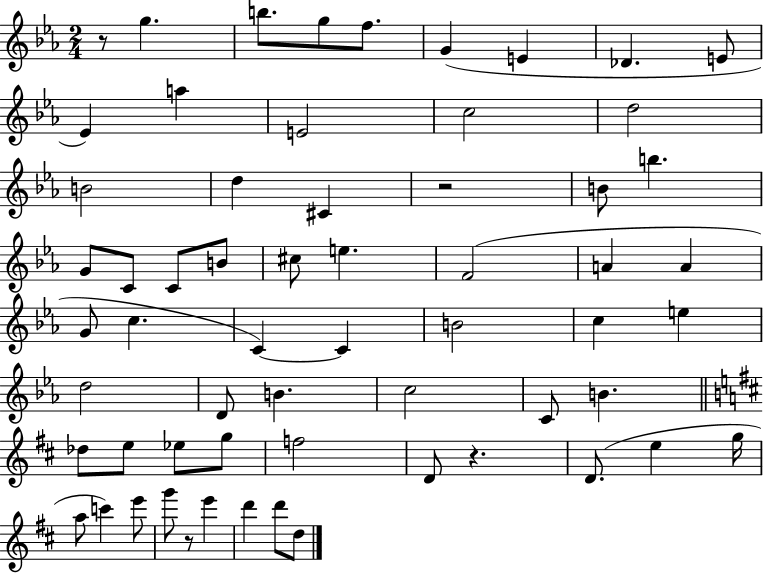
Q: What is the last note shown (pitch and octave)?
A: D5